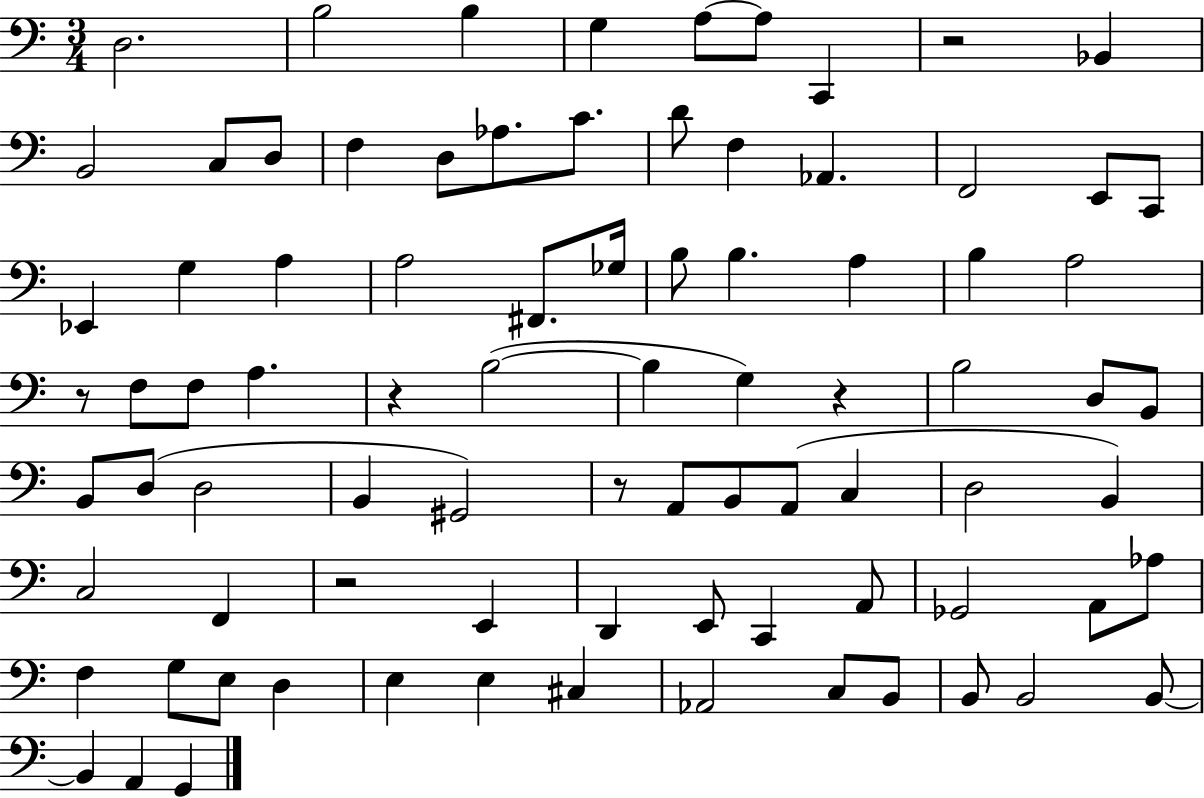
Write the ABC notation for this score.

X:1
T:
M:3/4
L:1/8
K:C clef=bass
D,6 | B,4 B,2 | G,2 A,- A, C,,2 | z4 _B,,2 |
B,,4 C, D, | F,2 D, _A,3/2 C3/2 | D F,2 _A,,3 | F,,4 E,, C,, |
_E,,2 G,2 A,2 | A,4 ^F,,3/2 _G,/2 | B, B,3 A,2 | B,2 A,4 |
z F, F, A,3 | z2 (B,4- | B,2 G,2) z2 | B,4 D, B,, |
B,, (D, D,4 | B,,2 ^G,,4) | z A,, B,, (A,, C,2 | D,4 B,,2) |
C,4 F,,2 | z4 E,,2 | D,,2 E,, C,,2 A,, | _G,,4 A,, _A, |
F,2 G, E, D,2 | E,2 E,2 ^C,2 | _A,,4 C, B,, | B,, B,,4 B,,- |
B,,2 A,,2 G,,2 |]